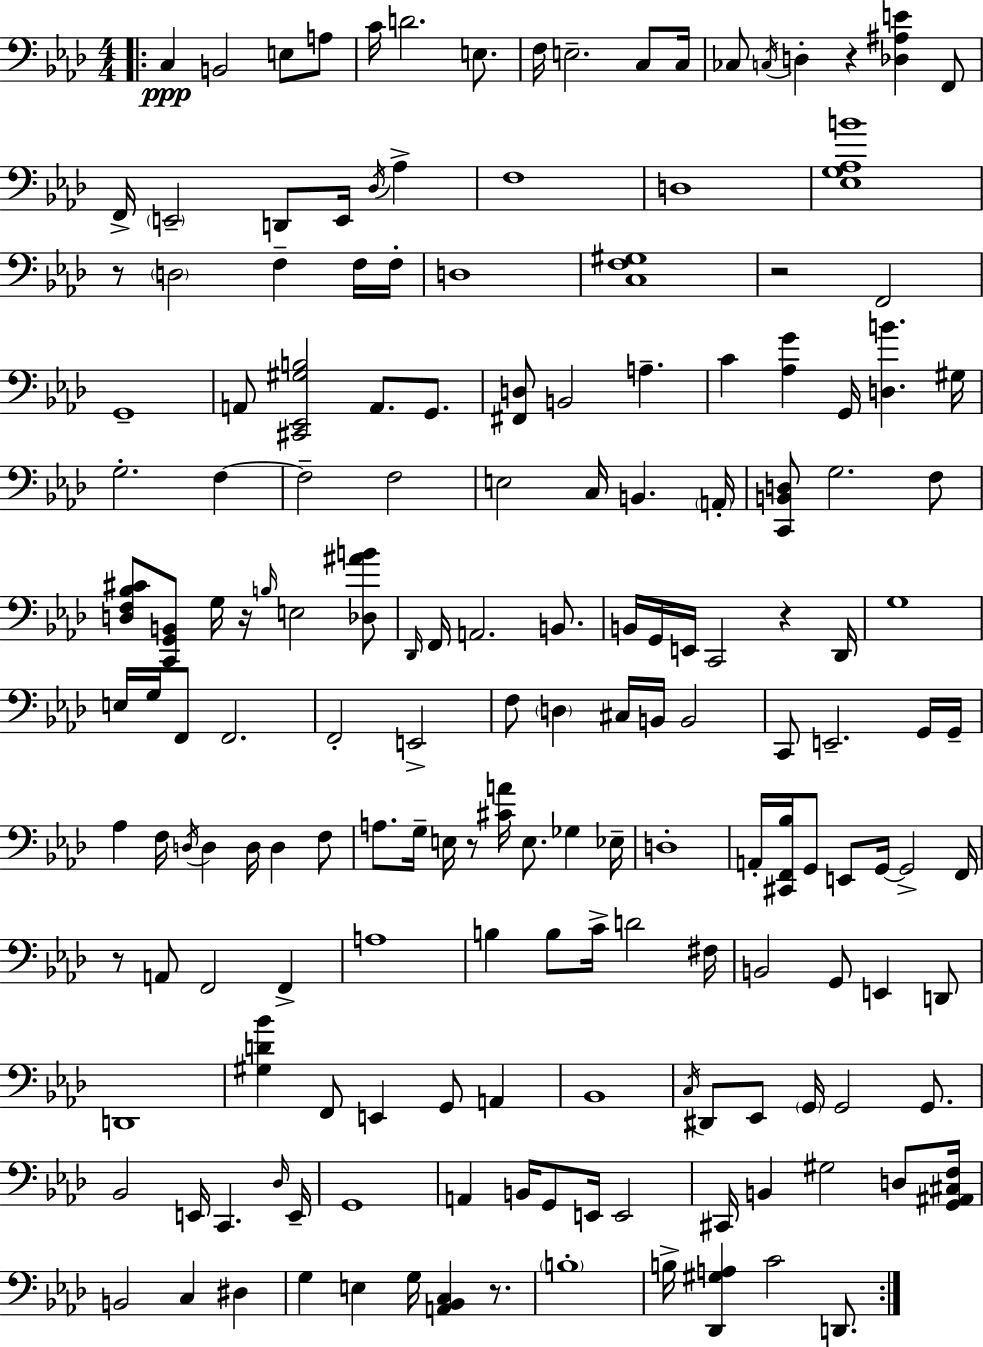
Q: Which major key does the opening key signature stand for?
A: Ab major